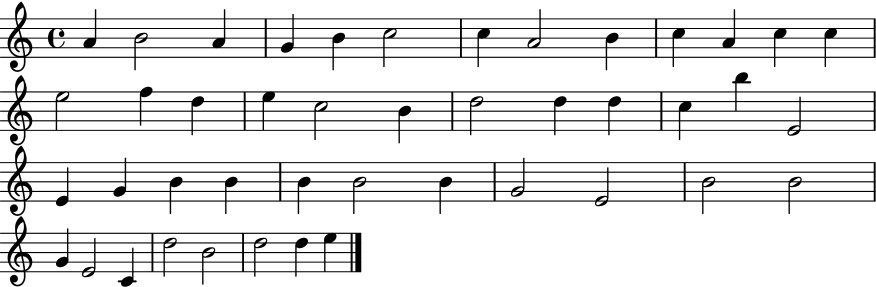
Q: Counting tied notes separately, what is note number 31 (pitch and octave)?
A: B4